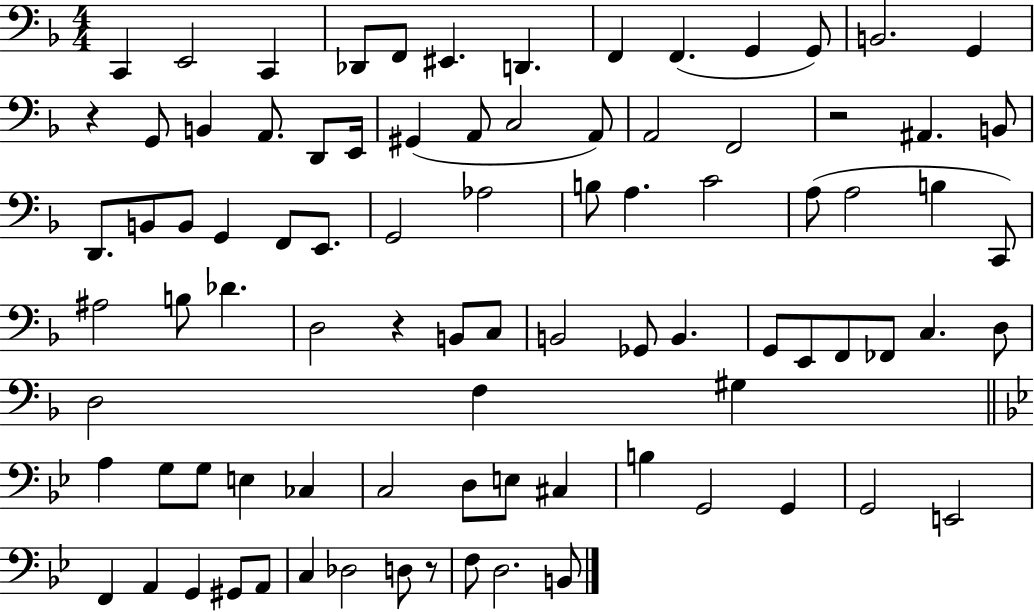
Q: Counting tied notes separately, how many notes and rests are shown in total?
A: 88